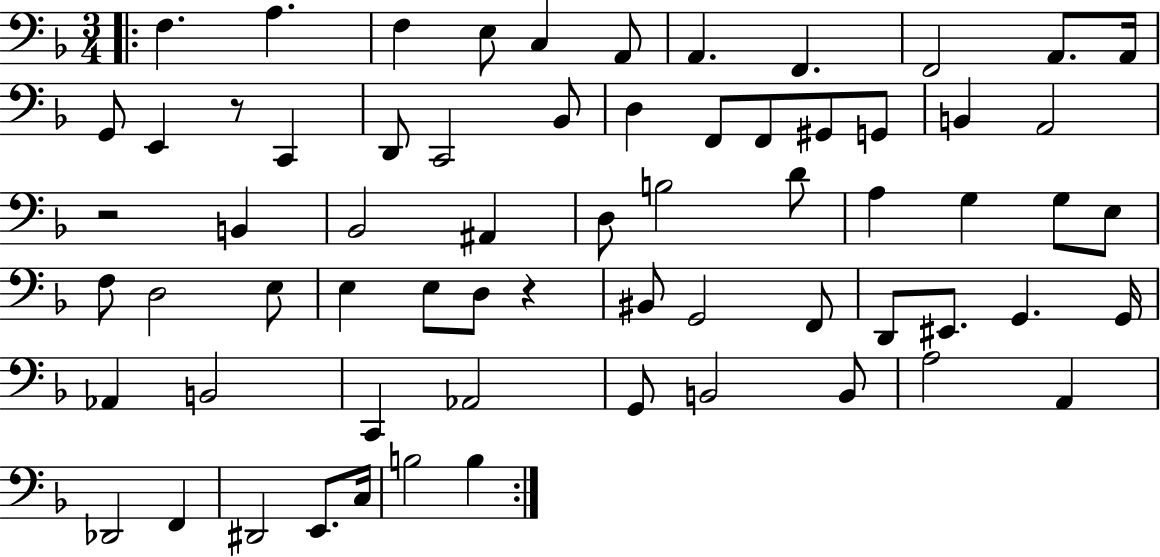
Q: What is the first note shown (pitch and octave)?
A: F3